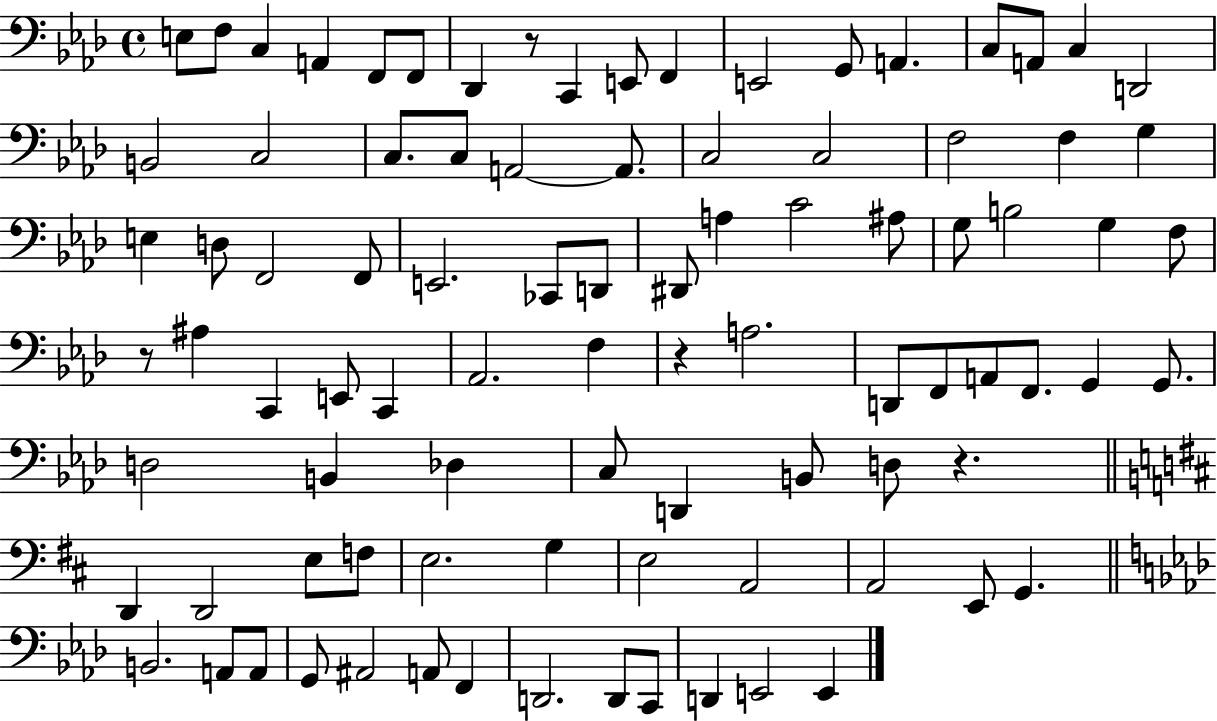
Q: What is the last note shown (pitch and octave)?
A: E2